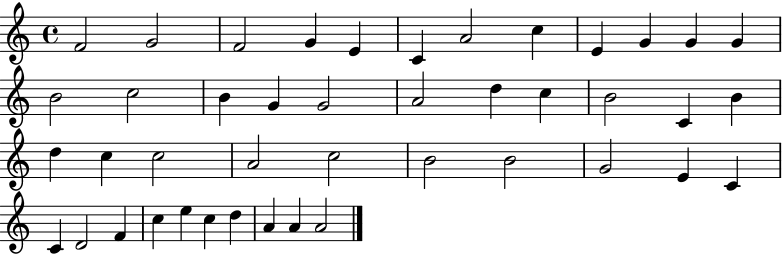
X:1
T:
M:C
L:1/8
K:C
F4 G4 | F4 G2 E2 | C2 A4 c2 | E2 G2 G2 G2 |
B4 c4 | B2 G2 G4 | A4 d2 c2 | B4 C2 B2 |
d2 c2 c4 | A4 c4 | B4 B4 | G4 E2 C2 |
C2 D4 F2 | c2 e2 c2 d2 | A2 A2 A4 |]